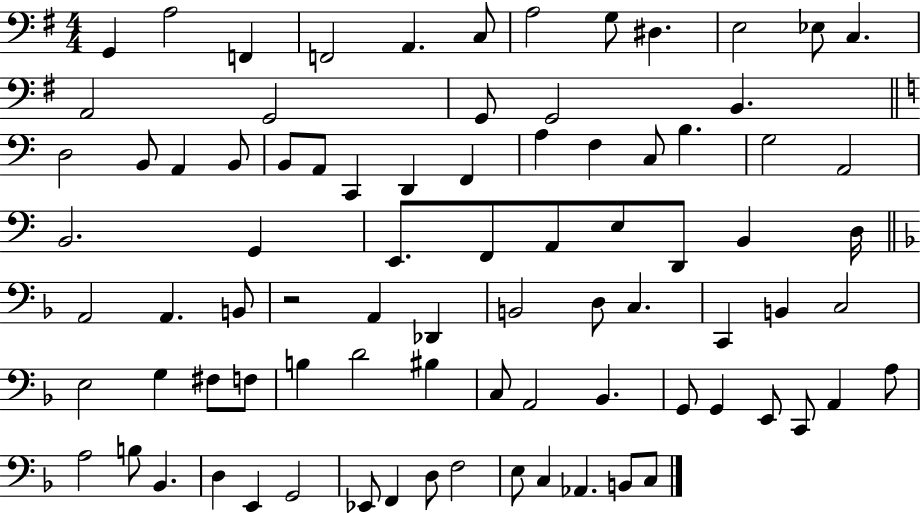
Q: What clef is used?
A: bass